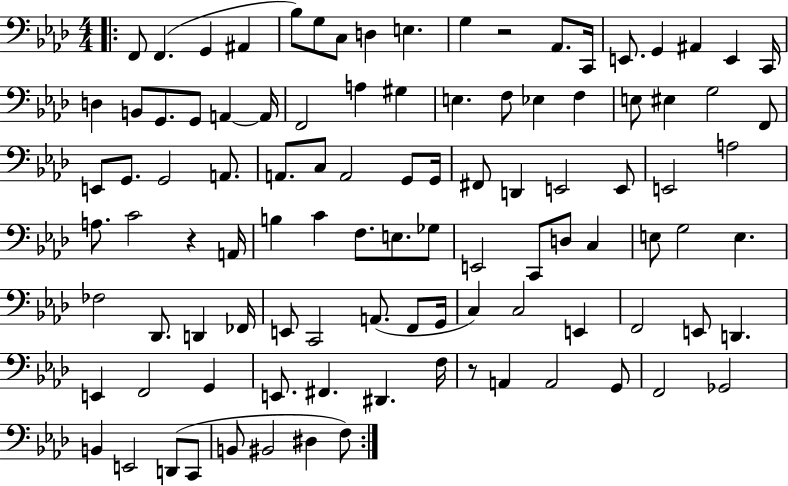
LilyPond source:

{
  \clef bass
  \numericTimeSignature
  \time 4/4
  \key aes \major
  \repeat volta 2 { \bar ".|:" f,8 f,4.( g,4 ais,4 | bes8) g8 c8 d4 e4. | g4 r2 aes,8. c,16 | e,8. g,4 ais,4 e,4 c,16 | \break d4 b,8 g,8. g,8 a,4~ a,16 | f,2 a4 gis4 | e4. f8 ees4 f4 | e8 eis4 g2 f,8 | \break e,8 g,8. g,2 a,8. | a,8. c8 a,2 g,8 g,16 | fis,8 d,4 e,2 e,8 | e,2 a2 | \break a8. c'2 r4 a,16 | b4 c'4 f8. e8. ges8 | e,2 c,8 d8 c4 | e8 g2 e4. | \break fes2 des,8. d,4 fes,16 | e,8 c,2 a,8.( f,8 g,16 | c4) c2 e,4 | f,2 e,8 d,4. | \break e,4 f,2 g,4 | e,8. fis,4. dis,4. f16 | r8 a,4 a,2 g,8 | f,2 ges,2 | \break b,4 e,2 d,8( c,8 | b,8 bis,2 dis4 f8) | }
}